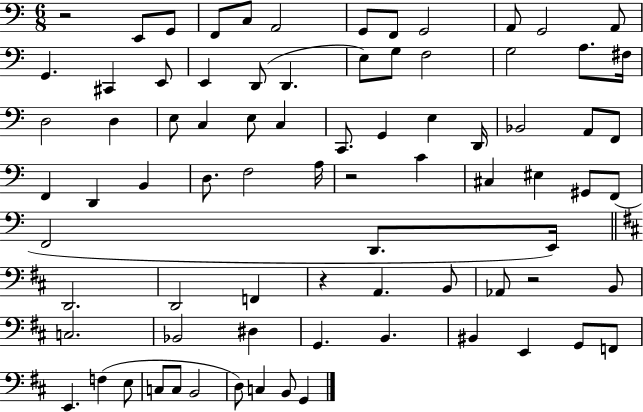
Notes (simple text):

R/h E2/e G2/e F2/e C3/e A2/h G2/e F2/e G2/h A2/e G2/h A2/e G2/q. C#2/q E2/e E2/q D2/e D2/q. E3/e G3/e F3/h G3/h A3/e. F#3/s D3/h D3/q E3/e C3/q E3/e C3/q C2/e. G2/q E3/q D2/s Bb2/h A2/e F2/e F2/q D2/q B2/q D3/e. F3/h A3/s R/h C4/q C#3/q E#3/q G#2/e F2/e F2/h D2/e. E2/s D2/h. D2/h F2/q R/q A2/q. B2/e Ab2/e R/h B2/e C3/h. Bb2/h D#3/q G2/q. B2/q. B#2/q E2/q G2/e F2/e E2/q. F3/q E3/e C3/e C3/e B2/h D3/e C3/q B2/e G2/q